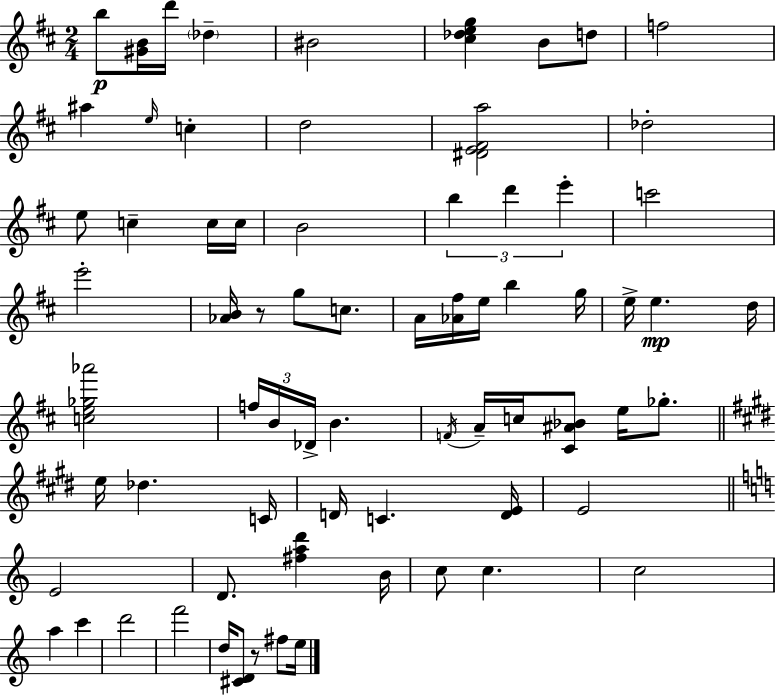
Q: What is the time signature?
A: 2/4